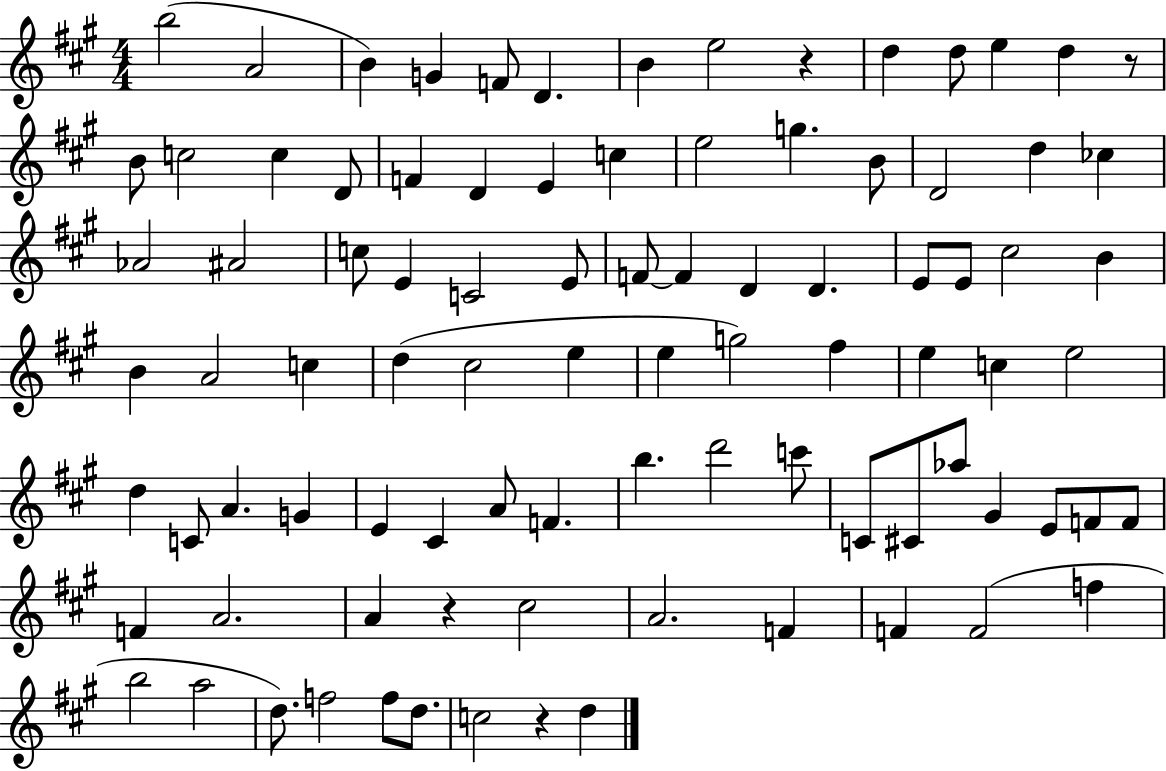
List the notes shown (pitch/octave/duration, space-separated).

B5/h A4/h B4/q G4/q F4/e D4/q. B4/q E5/h R/q D5/q D5/e E5/q D5/q R/e B4/e C5/h C5/q D4/e F4/q D4/q E4/q C5/q E5/h G5/q. B4/e D4/h D5/q Cb5/q Ab4/h A#4/h C5/e E4/q C4/h E4/e F4/e F4/q D4/q D4/q. E4/e E4/e C#5/h B4/q B4/q A4/h C5/q D5/q C#5/h E5/q E5/q G5/h F#5/q E5/q C5/q E5/h D5/q C4/e A4/q. G4/q E4/q C#4/q A4/e F4/q. B5/q. D6/h C6/e C4/e C#4/e Ab5/e G#4/q E4/e F4/e F4/e F4/q A4/h. A4/q R/q C#5/h A4/h. F4/q F4/q F4/h F5/q B5/h A5/h D5/e. F5/h F5/e D5/e. C5/h R/q D5/q